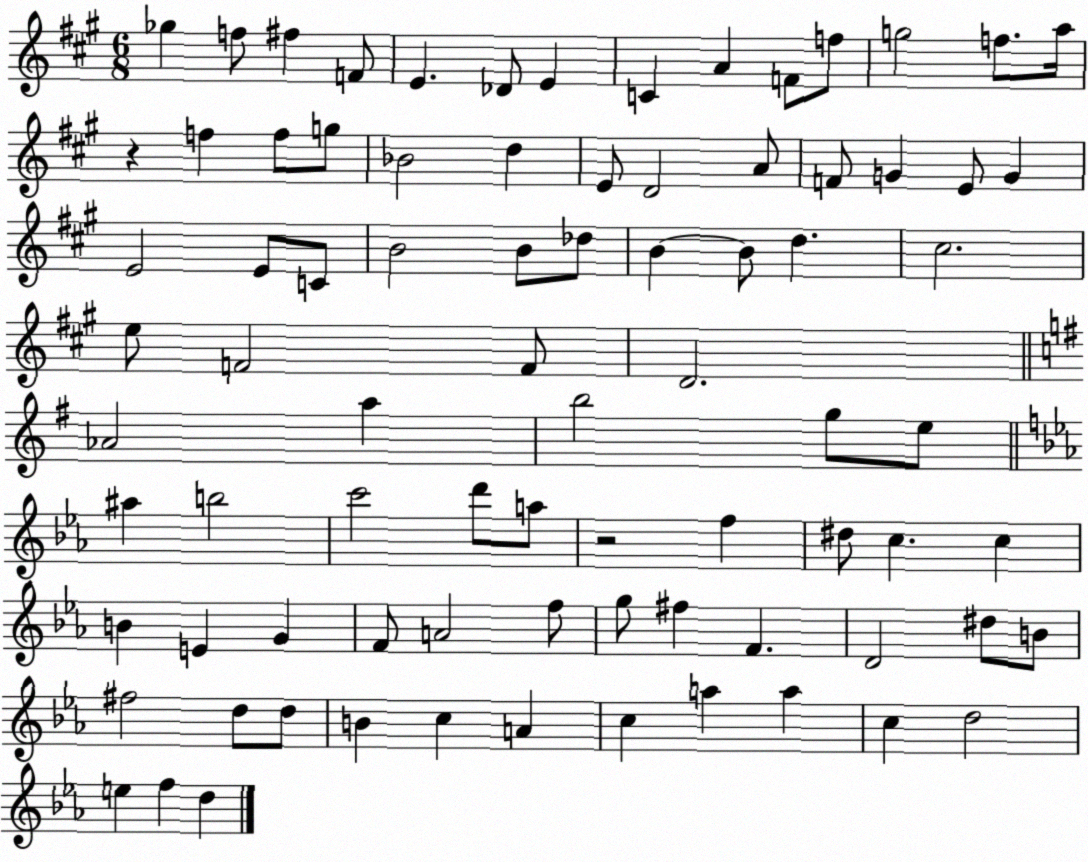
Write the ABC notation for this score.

X:1
T:
M:6/8
L:1/8
K:A
_g2 =f ^f2 =F | E3 _D E2 | =C2 A2 =F =f | =g4 =f3/2 a/2 |
z2 =f2 =f =g | _B4 d2 | E D4 A | =F =G2 E =G2 |
E4 E =C | B4 B _d | B2- B d3 | c6 |
e =F4 =F | D6 ||
K:G
_A4 =a2 | b4 g e ||
K:Cm
^a2 =b4 | c'4 d' =a | z4 f2 | ^d c3 c2 |
=B2 =E2 G2 | F =A4 f | g ^f2 =F3 | D4 ^d =B |
^f4 d d | =B2 c2 =A2 | c2 =a2 =a2 | c2 d4 |
=e2 f2 d2 |]